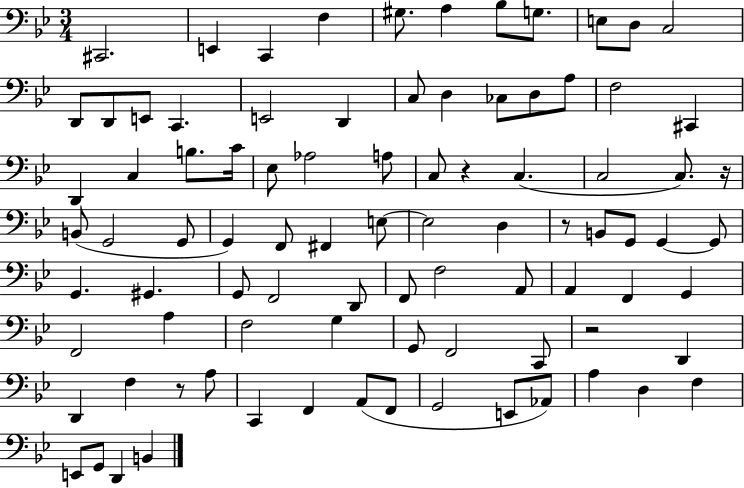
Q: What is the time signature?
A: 3/4